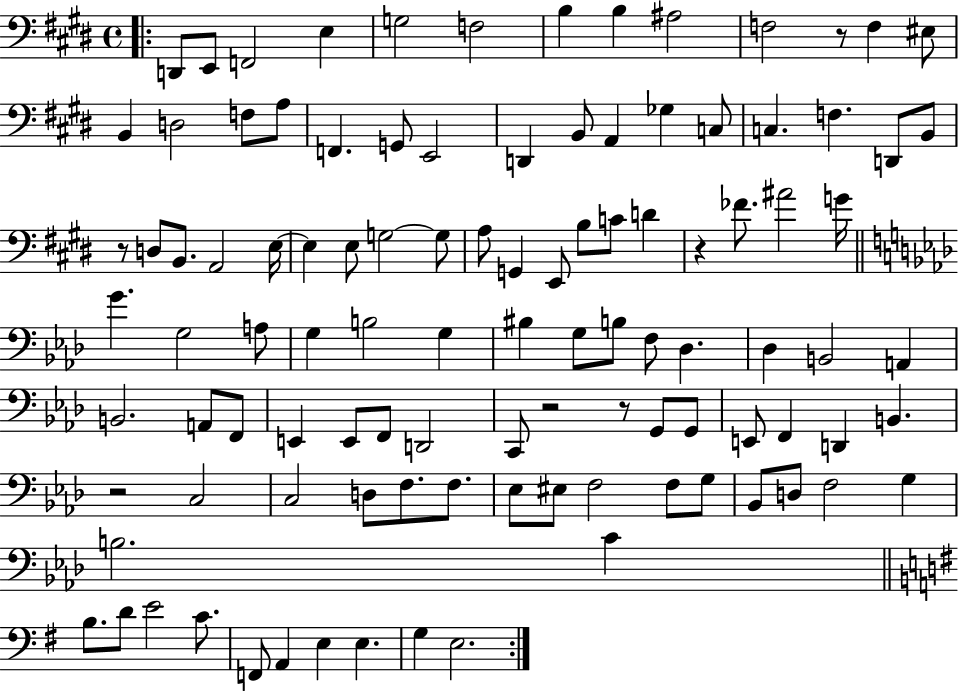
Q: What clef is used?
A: bass